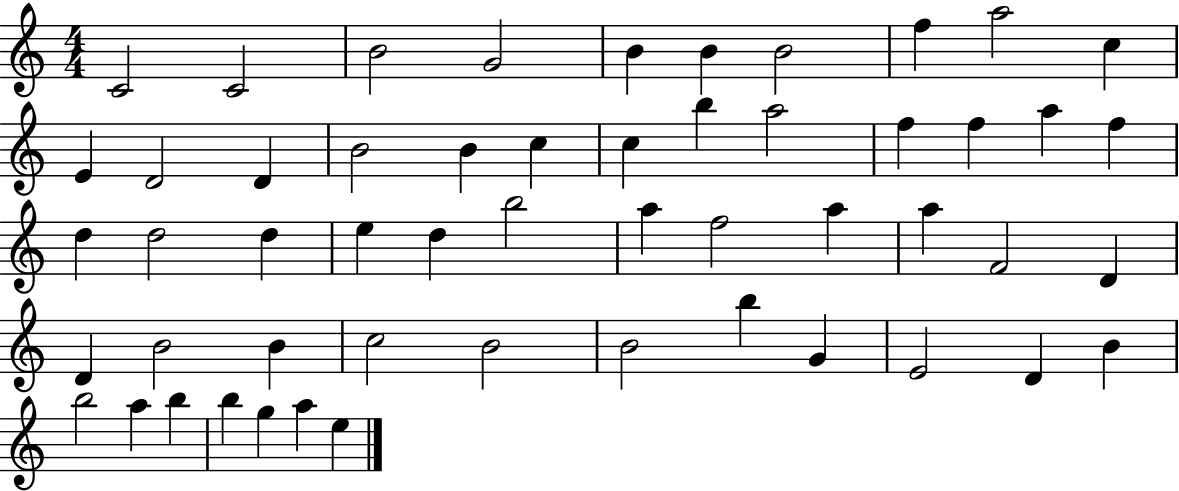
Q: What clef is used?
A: treble